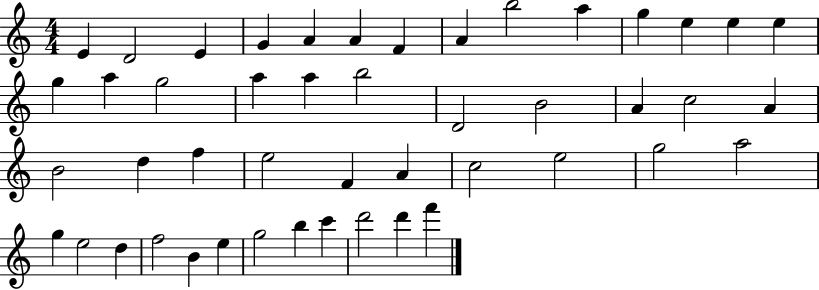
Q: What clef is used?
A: treble